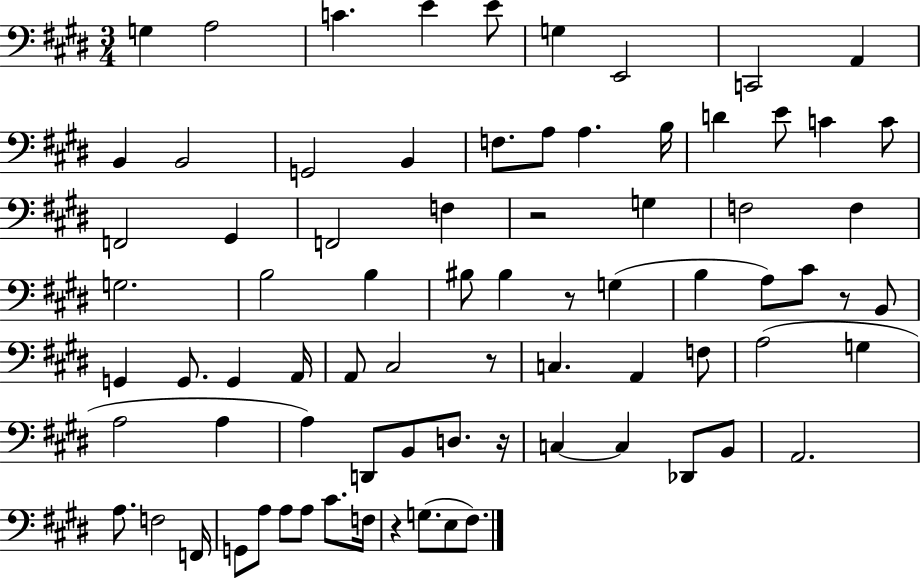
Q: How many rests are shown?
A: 6